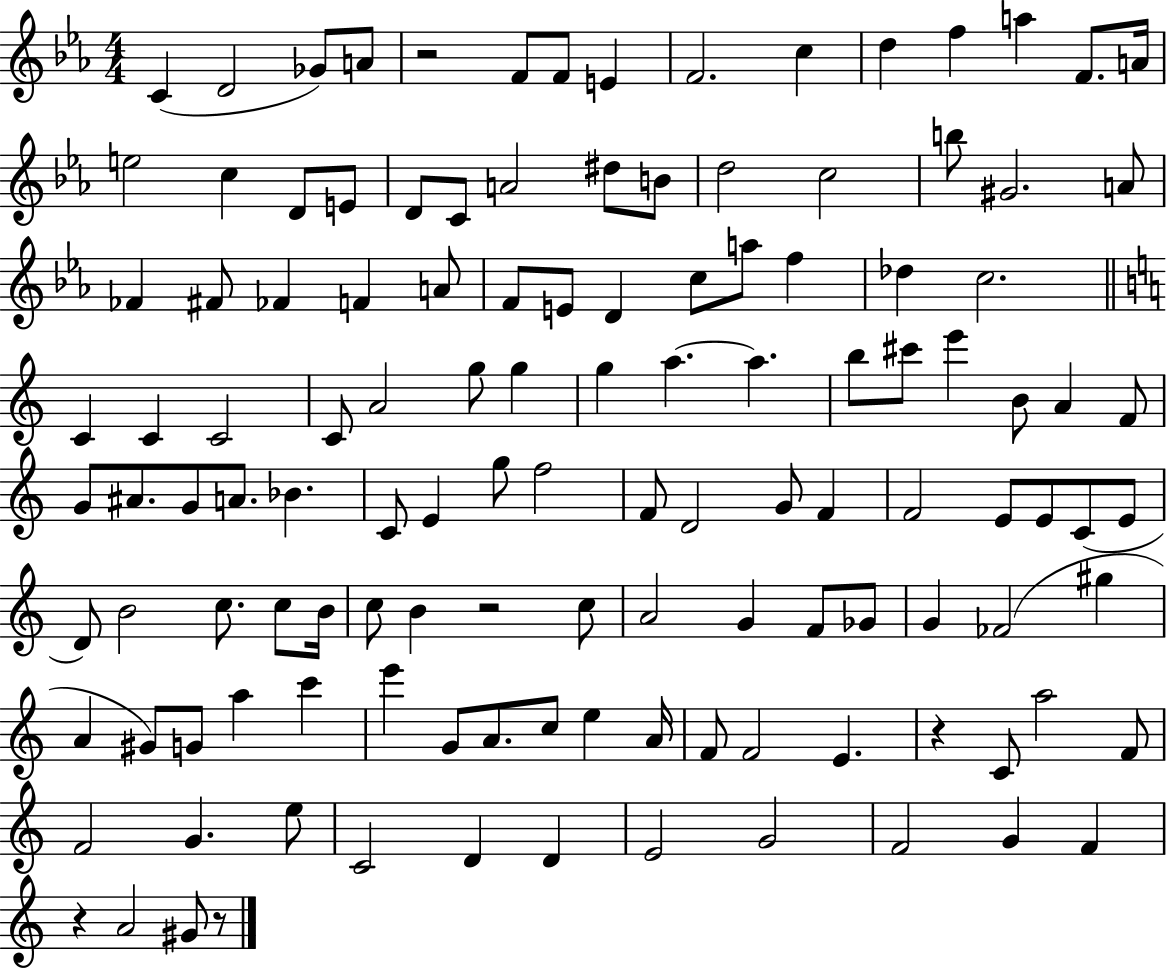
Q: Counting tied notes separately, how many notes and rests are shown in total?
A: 125